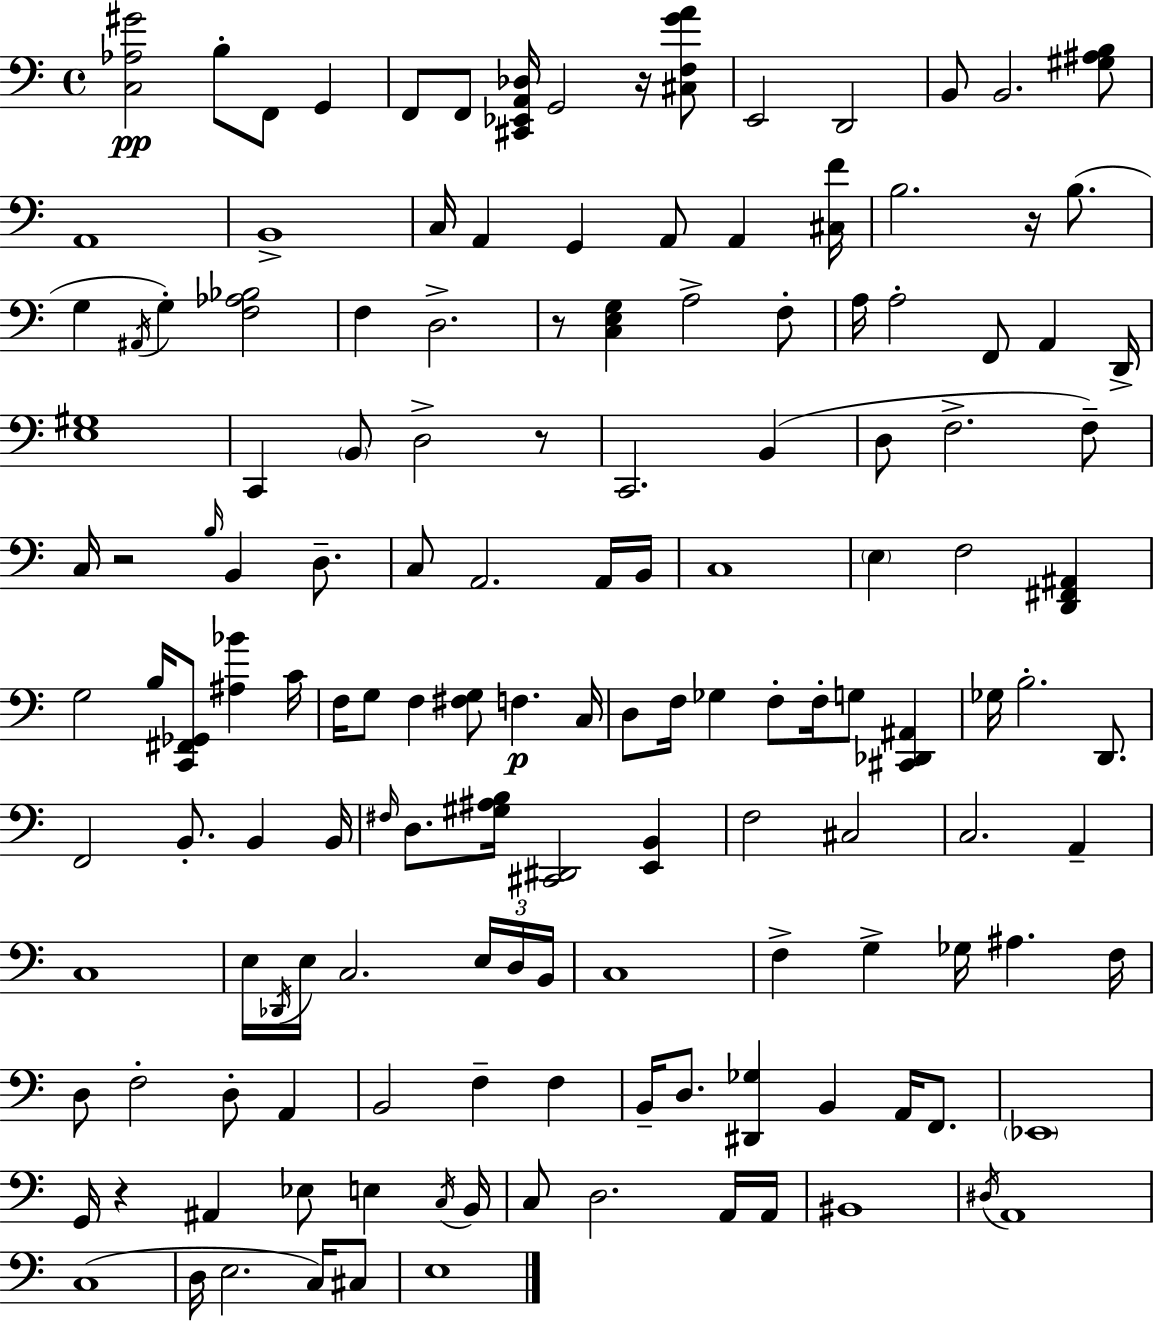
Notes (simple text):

[C3,Ab3,G#4]/h B3/e F2/e G2/q F2/e F2/e [C#2,Eb2,A2,Db3]/s G2/h R/s [C#3,F3,G4,A4]/e E2/h D2/h B2/e B2/h. [G#3,A#3,B3]/e A2/w B2/w C3/s A2/q G2/q A2/e A2/q [C#3,F4]/s B3/h. R/s B3/e. G3/q {A#2/s} G3/q [F3,Ab3,Bb3]/h F3/q D3/h. R/e [C3,E3,G3]/q A3/h F3/e A3/s A3/h F2/e A2/q D2/s [E3,G#3]/w C2/q B2/e D3/h R/e C2/h. B2/q D3/e F3/h. F3/e C3/s R/h {B3/s} B2/q D3/e. C3/e A2/h. A2/s B2/s C3/w E3/q F3/h [D2,F#2,A#2]/q G3/h B3/s [C2,F#2,Gb2]/e [A#3,Bb4]/q C4/s F3/s G3/e F3/q [F#3,G3]/e F3/q. C3/s D3/e F3/s Gb3/q F3/e F3/s G3/e [C#2,Db2,A#2]/q Gb3/s B3/h. D2/e. F2/h B2/e. B2/q B2/s {F#3/s} D3/e. [G#3,A#3,B3]/s [C#2,D#2]/h [E2,B2]/q F3/h C#3/h C3/h. A2/q C3/w E3/s {Db2/s} E3/s C3/h. 3(E3/s D3/s B2/s) C3/w F3/q G3/q Gb3/s A#3/q. F3/s D3/e F3/h D3/e A2/q B2/h F3/q F3/q B2/s D3/e. [D#2,Gb3]/q B2/q A2/s F2/e. Eb2/w G2/s R/q A#2/q Eb3/e E3/q {C3/s} B2/s C3/e D3/h. A2/s A2/s B#2/w {D#3/s} A2/w C3/w D3/s E3/h. C3/s C#3/e E3/w